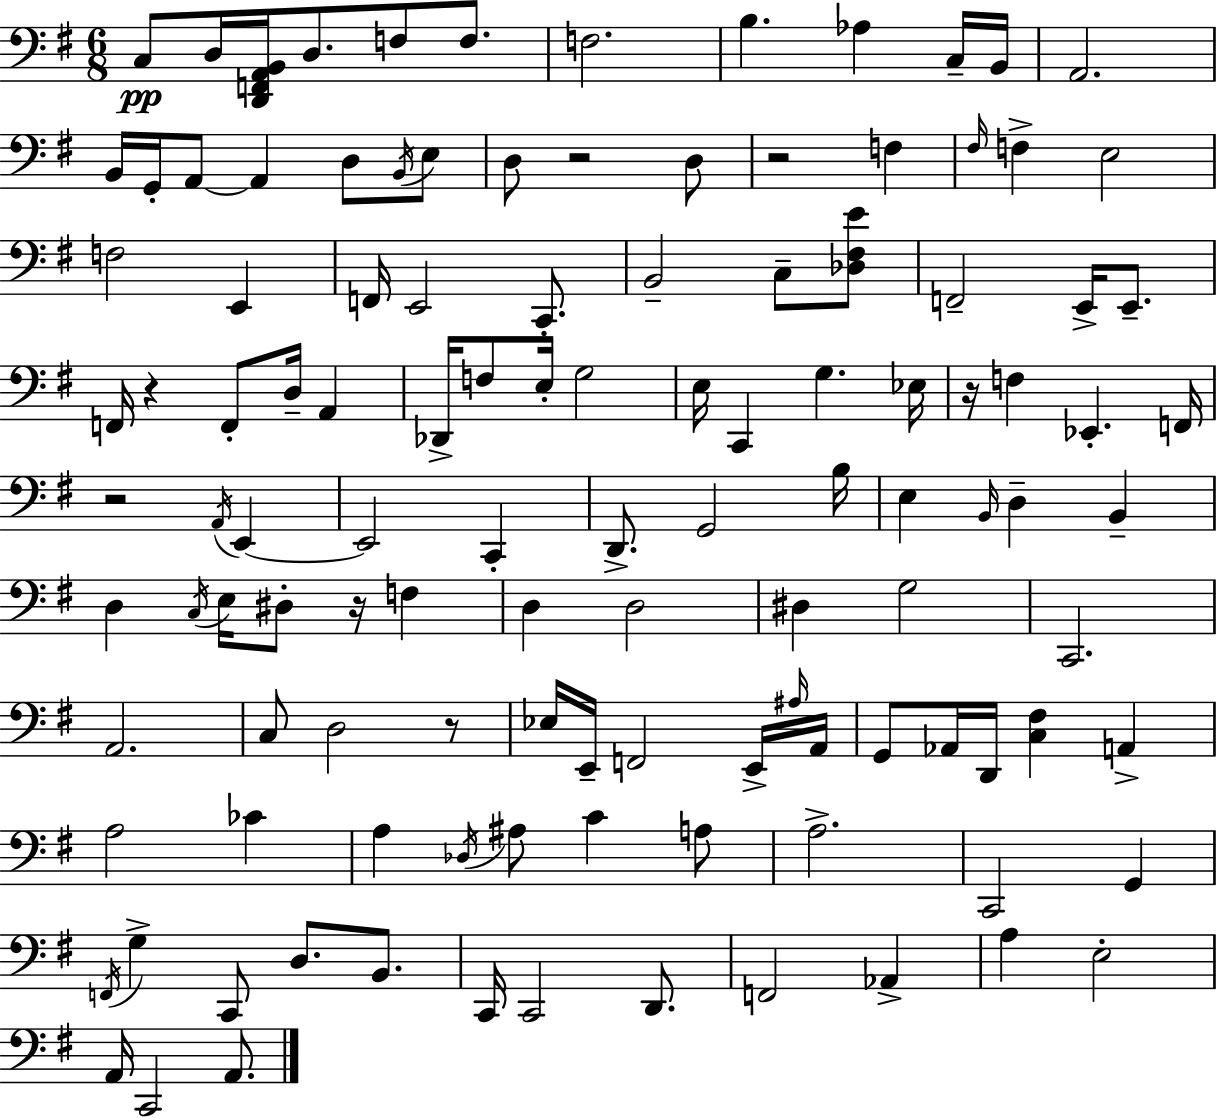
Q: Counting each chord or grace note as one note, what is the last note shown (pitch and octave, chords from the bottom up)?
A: A2